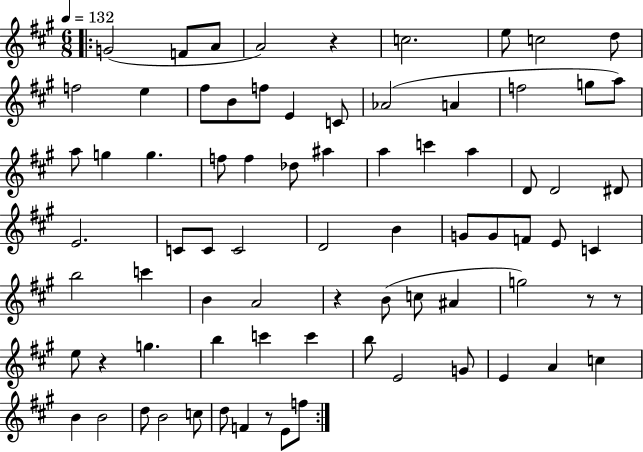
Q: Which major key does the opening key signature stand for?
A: A major